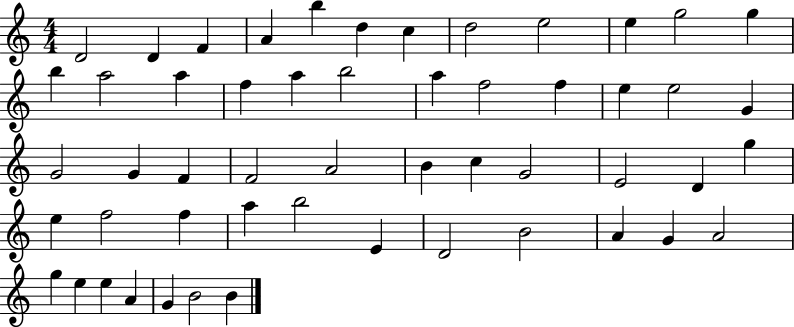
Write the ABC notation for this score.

X:1
T:
M:4/4
L:1/8
K:C
D4 D2 F2 | A2 b2 d2 c2 | d4 e4 | e2 g4 g2 |
b2 a4 a2 | f2 a2 b4 | a2 f4 f2 | e2 e4 G2 |
G4 G2 F2 | F4 A4 | B2 c2 G4 | E4 D2 g2 |
e2 f4 f2 | a2 b4 E2 | D4 B4 | A2 G2 A4 |
g2 e2 e2 A2 | G2 B4 B2 |]